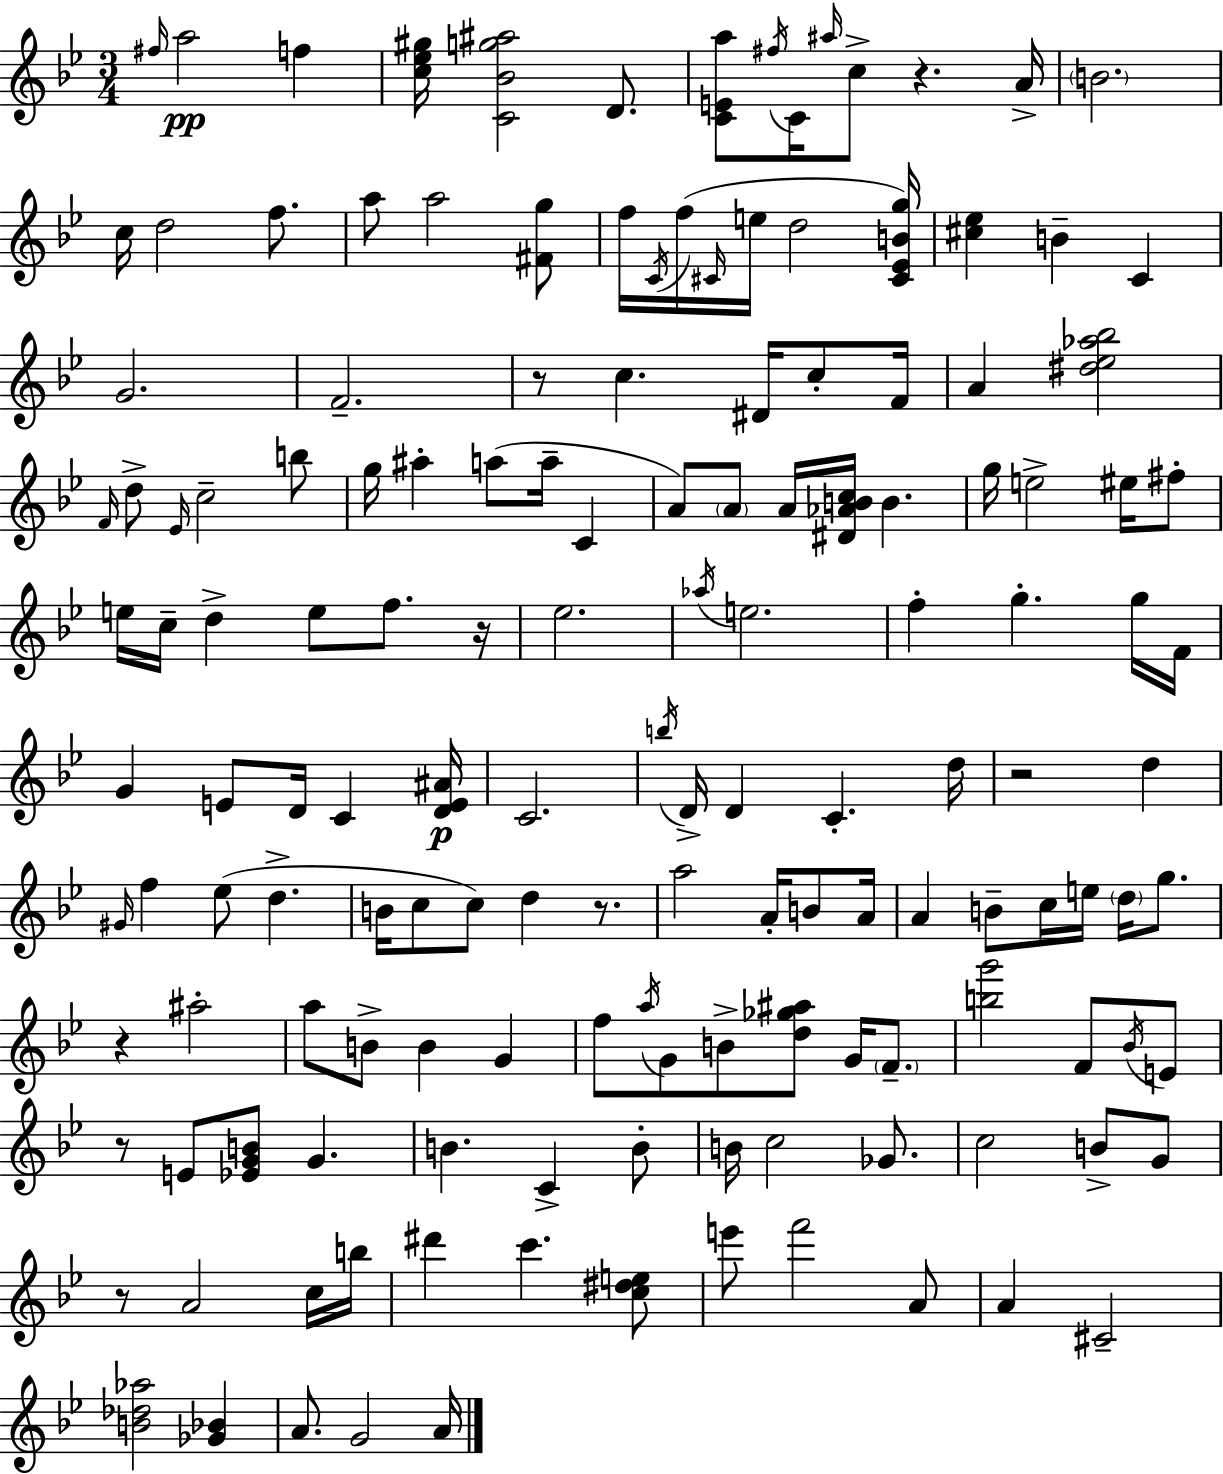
{F#5/s} A5/h F5/q [C5,Eb5,G#5]/s [C4,Bb4,G5,A#5]/h D4/e. [C4,E4,A5]/e {F#5/s} C4/s {A#5/s} C5/e R/q. A4/s B4/h. C5/s D5/h F5/e. A5/e A5/h [F#4,G5]/e F5/s {C4/s} F5/s {C#4/s} E5/s D5/h [C#4,Eb4,B4,G5]/s [C#5,Eb5]/q B4/q C4/q G4/h. F4/h. R/e C5/q. D#4/s C5/e F4/s A4/q [D#5,Eb5,Ab5,Bb5]/h {F4/s} D5/e {Eb4/s} C5/h B5/e G5/s A#5/q A5/e A5/s C4/q A4/e A4/e A4/s [D#4,Ab4,B4,C5]/s B4/q. G5/s E5/h E#5/s F#5/e E5/s C5/s D5/q E5/e F5/e. R/s Eb5/h. {Ab5/s} E5/h. F5/q G5/q. G5/s F4/s G4/q E4/e D4/s C4/q [D4,E4,A#4]/s C4/h. {B5/s} D4/s D4/q C4/q. D5/s R/h D5/q {G#4/s} F5/q Eb5/e D5/q. B4/s C5/e C5/e D5/q R/e. A5/h A4/s B4/e A4/s A4/q B4/e C5/s E5/s D5/s G5/e. R/q A#5/h A5/e B4/e B4/q G4/q F5/e {A5/s} G4/e B4/e [D5,Gb5,A#5]/e G4/s F4/e. [B5,G6]/h F4/e {Bb4/s} E4/e R/e E4/e [Eb4,G4,B4]/e G4/q. B4/q. C4/q B4/e B4/s C5/h Gb4/e. C5/h B4/e G4/e R/e A4/h C5/s B5/s D#6/q C6/q. [C5,D#5,E5]/e E6/e F6/h A4/e A4/q C#4/h [B4,Db5,Ab5]/h [Gb4,Bb4]/q A4/e. G4/h A4/s